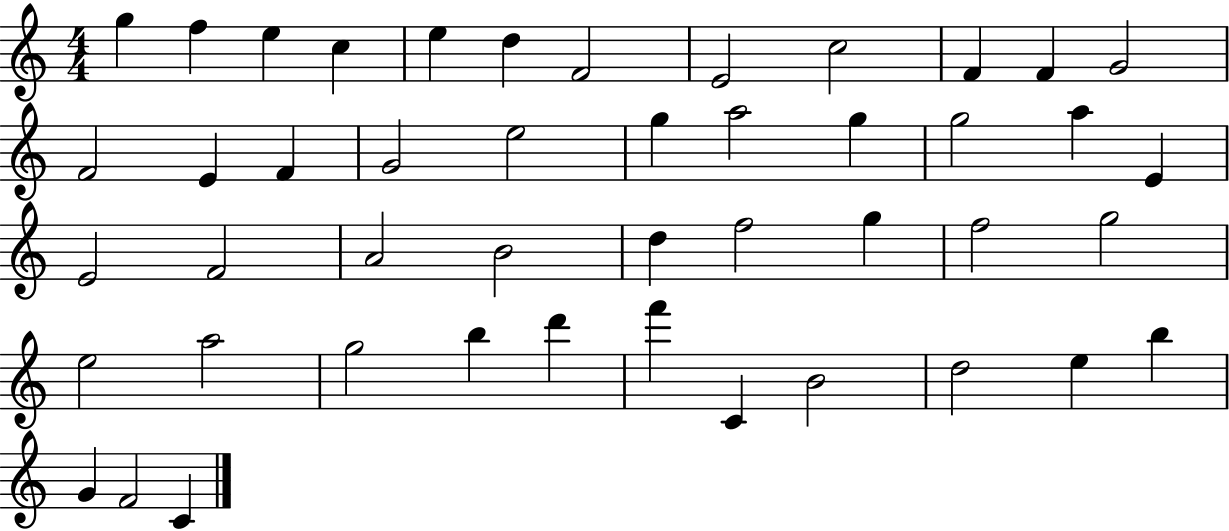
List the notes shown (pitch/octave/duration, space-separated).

G5/q F5/q E5/q C5/q E5/q D5/q F4/h E4/h C5/h F4/q F4/q G4/h F4/h E4/q F4/q G4/h E5/h G5/q A5/h G5/q G5/h A5/q E4/q E4/h F4/h A4/h B4/h D5/q F5/h G5/q F5/h G5/h E5/h A5/h G5/h B5/q D6/q F6/q C4/q B4/h D5/h E5/q B5/q G4/q F4/h C4/q